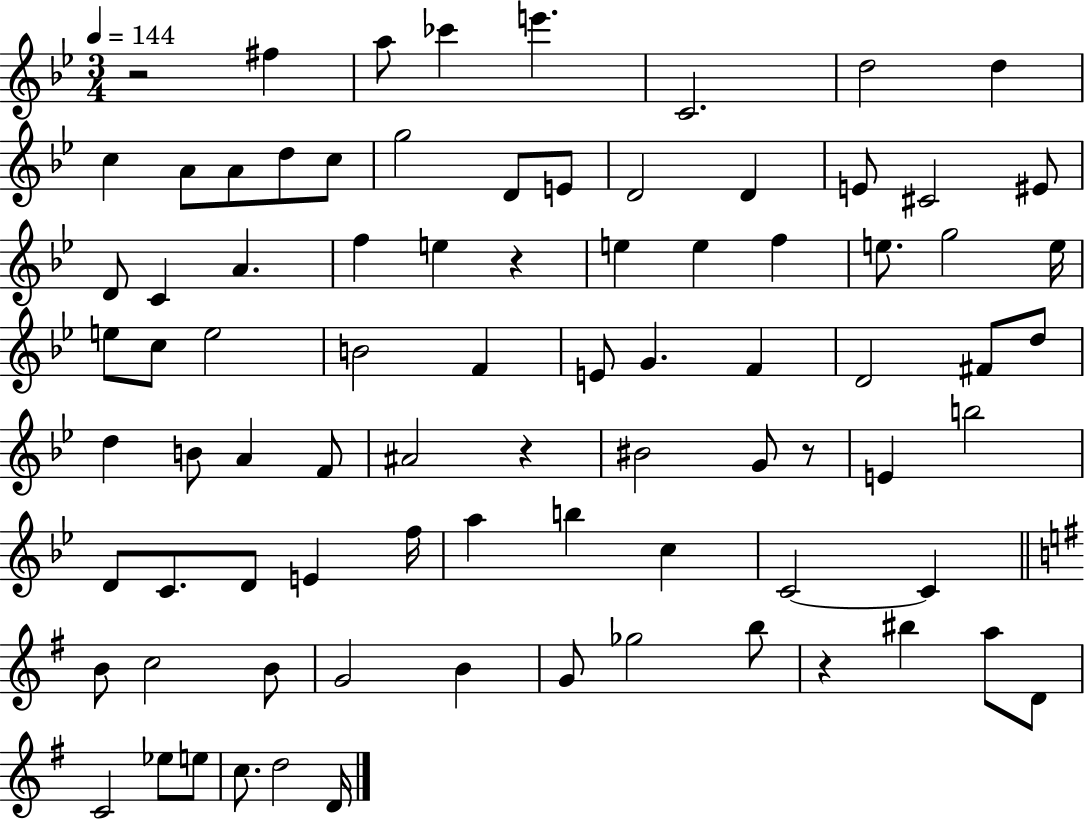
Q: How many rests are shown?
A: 5